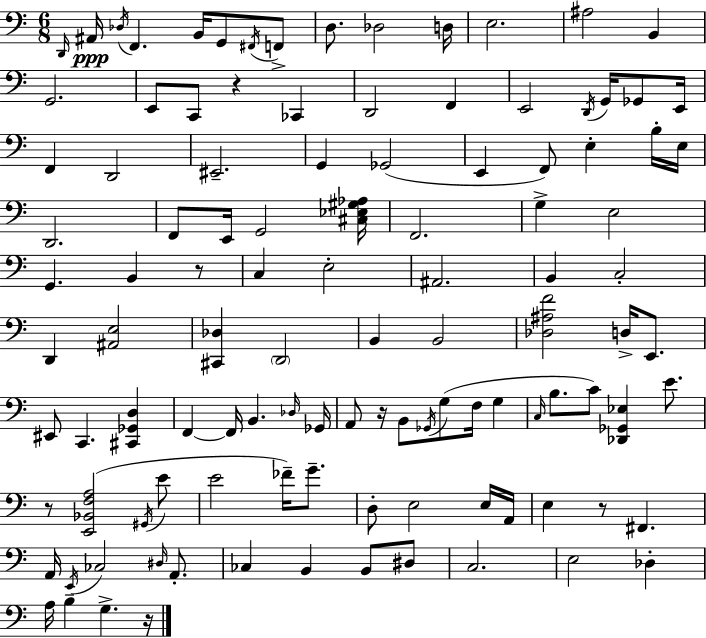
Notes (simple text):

{D2/s} A#2/s {Db3/s} F2/q. B2/s G2/e {F#2/s} F2/e D3/e. Db3/h D3/s E3/h. A#3/h B2/q G2/h. E2/e C2/e R/q Cb2/q D2/h F2/q E2/h {D2/s} G2/s Gb2/e E2/s F2/q D2/h E#2/h. G2/q Gb2/h E2/q F2/e E3/q B3/s E3/s D2/h. F2/e E2/s G2/h [C#3,Eb3,G#3,Ab3]/s F2/h. G3/q E3/h G2/q. B2/q R/e C3/q E3/h A#2/h. B2/q C3/h D2/q [A#2,E3]/h [C#2,Db3]/q D2/h B2/q B2/h [Db3,A#3,F4]/h D3/s E2/e. E#2/e C2/q. [C#2,Gb2,D3]/q F2/q F2/s B2/q. {Db3/s} Gb2/s A2/e R/s B2/e {Gb2/s} G3/e F3/s G3/q {C3/s} B3/e. C4/e [Db2,Gb2,Eb3]/q E4/e. R/e [E2,Bb2,F3,A3]/h {G#2/s} E4/e E4/h Fb4/s G4/e. D3/e E3/h E3/s A2/s E3/q R/e F#2/q. A2/s {E2/s} Cb3/h {D#3/s} A2/e. Cb3/q B2/q B2/e D#3/e C3/h. E3/h Db3/q A3/s B3/q G3/q. R/s